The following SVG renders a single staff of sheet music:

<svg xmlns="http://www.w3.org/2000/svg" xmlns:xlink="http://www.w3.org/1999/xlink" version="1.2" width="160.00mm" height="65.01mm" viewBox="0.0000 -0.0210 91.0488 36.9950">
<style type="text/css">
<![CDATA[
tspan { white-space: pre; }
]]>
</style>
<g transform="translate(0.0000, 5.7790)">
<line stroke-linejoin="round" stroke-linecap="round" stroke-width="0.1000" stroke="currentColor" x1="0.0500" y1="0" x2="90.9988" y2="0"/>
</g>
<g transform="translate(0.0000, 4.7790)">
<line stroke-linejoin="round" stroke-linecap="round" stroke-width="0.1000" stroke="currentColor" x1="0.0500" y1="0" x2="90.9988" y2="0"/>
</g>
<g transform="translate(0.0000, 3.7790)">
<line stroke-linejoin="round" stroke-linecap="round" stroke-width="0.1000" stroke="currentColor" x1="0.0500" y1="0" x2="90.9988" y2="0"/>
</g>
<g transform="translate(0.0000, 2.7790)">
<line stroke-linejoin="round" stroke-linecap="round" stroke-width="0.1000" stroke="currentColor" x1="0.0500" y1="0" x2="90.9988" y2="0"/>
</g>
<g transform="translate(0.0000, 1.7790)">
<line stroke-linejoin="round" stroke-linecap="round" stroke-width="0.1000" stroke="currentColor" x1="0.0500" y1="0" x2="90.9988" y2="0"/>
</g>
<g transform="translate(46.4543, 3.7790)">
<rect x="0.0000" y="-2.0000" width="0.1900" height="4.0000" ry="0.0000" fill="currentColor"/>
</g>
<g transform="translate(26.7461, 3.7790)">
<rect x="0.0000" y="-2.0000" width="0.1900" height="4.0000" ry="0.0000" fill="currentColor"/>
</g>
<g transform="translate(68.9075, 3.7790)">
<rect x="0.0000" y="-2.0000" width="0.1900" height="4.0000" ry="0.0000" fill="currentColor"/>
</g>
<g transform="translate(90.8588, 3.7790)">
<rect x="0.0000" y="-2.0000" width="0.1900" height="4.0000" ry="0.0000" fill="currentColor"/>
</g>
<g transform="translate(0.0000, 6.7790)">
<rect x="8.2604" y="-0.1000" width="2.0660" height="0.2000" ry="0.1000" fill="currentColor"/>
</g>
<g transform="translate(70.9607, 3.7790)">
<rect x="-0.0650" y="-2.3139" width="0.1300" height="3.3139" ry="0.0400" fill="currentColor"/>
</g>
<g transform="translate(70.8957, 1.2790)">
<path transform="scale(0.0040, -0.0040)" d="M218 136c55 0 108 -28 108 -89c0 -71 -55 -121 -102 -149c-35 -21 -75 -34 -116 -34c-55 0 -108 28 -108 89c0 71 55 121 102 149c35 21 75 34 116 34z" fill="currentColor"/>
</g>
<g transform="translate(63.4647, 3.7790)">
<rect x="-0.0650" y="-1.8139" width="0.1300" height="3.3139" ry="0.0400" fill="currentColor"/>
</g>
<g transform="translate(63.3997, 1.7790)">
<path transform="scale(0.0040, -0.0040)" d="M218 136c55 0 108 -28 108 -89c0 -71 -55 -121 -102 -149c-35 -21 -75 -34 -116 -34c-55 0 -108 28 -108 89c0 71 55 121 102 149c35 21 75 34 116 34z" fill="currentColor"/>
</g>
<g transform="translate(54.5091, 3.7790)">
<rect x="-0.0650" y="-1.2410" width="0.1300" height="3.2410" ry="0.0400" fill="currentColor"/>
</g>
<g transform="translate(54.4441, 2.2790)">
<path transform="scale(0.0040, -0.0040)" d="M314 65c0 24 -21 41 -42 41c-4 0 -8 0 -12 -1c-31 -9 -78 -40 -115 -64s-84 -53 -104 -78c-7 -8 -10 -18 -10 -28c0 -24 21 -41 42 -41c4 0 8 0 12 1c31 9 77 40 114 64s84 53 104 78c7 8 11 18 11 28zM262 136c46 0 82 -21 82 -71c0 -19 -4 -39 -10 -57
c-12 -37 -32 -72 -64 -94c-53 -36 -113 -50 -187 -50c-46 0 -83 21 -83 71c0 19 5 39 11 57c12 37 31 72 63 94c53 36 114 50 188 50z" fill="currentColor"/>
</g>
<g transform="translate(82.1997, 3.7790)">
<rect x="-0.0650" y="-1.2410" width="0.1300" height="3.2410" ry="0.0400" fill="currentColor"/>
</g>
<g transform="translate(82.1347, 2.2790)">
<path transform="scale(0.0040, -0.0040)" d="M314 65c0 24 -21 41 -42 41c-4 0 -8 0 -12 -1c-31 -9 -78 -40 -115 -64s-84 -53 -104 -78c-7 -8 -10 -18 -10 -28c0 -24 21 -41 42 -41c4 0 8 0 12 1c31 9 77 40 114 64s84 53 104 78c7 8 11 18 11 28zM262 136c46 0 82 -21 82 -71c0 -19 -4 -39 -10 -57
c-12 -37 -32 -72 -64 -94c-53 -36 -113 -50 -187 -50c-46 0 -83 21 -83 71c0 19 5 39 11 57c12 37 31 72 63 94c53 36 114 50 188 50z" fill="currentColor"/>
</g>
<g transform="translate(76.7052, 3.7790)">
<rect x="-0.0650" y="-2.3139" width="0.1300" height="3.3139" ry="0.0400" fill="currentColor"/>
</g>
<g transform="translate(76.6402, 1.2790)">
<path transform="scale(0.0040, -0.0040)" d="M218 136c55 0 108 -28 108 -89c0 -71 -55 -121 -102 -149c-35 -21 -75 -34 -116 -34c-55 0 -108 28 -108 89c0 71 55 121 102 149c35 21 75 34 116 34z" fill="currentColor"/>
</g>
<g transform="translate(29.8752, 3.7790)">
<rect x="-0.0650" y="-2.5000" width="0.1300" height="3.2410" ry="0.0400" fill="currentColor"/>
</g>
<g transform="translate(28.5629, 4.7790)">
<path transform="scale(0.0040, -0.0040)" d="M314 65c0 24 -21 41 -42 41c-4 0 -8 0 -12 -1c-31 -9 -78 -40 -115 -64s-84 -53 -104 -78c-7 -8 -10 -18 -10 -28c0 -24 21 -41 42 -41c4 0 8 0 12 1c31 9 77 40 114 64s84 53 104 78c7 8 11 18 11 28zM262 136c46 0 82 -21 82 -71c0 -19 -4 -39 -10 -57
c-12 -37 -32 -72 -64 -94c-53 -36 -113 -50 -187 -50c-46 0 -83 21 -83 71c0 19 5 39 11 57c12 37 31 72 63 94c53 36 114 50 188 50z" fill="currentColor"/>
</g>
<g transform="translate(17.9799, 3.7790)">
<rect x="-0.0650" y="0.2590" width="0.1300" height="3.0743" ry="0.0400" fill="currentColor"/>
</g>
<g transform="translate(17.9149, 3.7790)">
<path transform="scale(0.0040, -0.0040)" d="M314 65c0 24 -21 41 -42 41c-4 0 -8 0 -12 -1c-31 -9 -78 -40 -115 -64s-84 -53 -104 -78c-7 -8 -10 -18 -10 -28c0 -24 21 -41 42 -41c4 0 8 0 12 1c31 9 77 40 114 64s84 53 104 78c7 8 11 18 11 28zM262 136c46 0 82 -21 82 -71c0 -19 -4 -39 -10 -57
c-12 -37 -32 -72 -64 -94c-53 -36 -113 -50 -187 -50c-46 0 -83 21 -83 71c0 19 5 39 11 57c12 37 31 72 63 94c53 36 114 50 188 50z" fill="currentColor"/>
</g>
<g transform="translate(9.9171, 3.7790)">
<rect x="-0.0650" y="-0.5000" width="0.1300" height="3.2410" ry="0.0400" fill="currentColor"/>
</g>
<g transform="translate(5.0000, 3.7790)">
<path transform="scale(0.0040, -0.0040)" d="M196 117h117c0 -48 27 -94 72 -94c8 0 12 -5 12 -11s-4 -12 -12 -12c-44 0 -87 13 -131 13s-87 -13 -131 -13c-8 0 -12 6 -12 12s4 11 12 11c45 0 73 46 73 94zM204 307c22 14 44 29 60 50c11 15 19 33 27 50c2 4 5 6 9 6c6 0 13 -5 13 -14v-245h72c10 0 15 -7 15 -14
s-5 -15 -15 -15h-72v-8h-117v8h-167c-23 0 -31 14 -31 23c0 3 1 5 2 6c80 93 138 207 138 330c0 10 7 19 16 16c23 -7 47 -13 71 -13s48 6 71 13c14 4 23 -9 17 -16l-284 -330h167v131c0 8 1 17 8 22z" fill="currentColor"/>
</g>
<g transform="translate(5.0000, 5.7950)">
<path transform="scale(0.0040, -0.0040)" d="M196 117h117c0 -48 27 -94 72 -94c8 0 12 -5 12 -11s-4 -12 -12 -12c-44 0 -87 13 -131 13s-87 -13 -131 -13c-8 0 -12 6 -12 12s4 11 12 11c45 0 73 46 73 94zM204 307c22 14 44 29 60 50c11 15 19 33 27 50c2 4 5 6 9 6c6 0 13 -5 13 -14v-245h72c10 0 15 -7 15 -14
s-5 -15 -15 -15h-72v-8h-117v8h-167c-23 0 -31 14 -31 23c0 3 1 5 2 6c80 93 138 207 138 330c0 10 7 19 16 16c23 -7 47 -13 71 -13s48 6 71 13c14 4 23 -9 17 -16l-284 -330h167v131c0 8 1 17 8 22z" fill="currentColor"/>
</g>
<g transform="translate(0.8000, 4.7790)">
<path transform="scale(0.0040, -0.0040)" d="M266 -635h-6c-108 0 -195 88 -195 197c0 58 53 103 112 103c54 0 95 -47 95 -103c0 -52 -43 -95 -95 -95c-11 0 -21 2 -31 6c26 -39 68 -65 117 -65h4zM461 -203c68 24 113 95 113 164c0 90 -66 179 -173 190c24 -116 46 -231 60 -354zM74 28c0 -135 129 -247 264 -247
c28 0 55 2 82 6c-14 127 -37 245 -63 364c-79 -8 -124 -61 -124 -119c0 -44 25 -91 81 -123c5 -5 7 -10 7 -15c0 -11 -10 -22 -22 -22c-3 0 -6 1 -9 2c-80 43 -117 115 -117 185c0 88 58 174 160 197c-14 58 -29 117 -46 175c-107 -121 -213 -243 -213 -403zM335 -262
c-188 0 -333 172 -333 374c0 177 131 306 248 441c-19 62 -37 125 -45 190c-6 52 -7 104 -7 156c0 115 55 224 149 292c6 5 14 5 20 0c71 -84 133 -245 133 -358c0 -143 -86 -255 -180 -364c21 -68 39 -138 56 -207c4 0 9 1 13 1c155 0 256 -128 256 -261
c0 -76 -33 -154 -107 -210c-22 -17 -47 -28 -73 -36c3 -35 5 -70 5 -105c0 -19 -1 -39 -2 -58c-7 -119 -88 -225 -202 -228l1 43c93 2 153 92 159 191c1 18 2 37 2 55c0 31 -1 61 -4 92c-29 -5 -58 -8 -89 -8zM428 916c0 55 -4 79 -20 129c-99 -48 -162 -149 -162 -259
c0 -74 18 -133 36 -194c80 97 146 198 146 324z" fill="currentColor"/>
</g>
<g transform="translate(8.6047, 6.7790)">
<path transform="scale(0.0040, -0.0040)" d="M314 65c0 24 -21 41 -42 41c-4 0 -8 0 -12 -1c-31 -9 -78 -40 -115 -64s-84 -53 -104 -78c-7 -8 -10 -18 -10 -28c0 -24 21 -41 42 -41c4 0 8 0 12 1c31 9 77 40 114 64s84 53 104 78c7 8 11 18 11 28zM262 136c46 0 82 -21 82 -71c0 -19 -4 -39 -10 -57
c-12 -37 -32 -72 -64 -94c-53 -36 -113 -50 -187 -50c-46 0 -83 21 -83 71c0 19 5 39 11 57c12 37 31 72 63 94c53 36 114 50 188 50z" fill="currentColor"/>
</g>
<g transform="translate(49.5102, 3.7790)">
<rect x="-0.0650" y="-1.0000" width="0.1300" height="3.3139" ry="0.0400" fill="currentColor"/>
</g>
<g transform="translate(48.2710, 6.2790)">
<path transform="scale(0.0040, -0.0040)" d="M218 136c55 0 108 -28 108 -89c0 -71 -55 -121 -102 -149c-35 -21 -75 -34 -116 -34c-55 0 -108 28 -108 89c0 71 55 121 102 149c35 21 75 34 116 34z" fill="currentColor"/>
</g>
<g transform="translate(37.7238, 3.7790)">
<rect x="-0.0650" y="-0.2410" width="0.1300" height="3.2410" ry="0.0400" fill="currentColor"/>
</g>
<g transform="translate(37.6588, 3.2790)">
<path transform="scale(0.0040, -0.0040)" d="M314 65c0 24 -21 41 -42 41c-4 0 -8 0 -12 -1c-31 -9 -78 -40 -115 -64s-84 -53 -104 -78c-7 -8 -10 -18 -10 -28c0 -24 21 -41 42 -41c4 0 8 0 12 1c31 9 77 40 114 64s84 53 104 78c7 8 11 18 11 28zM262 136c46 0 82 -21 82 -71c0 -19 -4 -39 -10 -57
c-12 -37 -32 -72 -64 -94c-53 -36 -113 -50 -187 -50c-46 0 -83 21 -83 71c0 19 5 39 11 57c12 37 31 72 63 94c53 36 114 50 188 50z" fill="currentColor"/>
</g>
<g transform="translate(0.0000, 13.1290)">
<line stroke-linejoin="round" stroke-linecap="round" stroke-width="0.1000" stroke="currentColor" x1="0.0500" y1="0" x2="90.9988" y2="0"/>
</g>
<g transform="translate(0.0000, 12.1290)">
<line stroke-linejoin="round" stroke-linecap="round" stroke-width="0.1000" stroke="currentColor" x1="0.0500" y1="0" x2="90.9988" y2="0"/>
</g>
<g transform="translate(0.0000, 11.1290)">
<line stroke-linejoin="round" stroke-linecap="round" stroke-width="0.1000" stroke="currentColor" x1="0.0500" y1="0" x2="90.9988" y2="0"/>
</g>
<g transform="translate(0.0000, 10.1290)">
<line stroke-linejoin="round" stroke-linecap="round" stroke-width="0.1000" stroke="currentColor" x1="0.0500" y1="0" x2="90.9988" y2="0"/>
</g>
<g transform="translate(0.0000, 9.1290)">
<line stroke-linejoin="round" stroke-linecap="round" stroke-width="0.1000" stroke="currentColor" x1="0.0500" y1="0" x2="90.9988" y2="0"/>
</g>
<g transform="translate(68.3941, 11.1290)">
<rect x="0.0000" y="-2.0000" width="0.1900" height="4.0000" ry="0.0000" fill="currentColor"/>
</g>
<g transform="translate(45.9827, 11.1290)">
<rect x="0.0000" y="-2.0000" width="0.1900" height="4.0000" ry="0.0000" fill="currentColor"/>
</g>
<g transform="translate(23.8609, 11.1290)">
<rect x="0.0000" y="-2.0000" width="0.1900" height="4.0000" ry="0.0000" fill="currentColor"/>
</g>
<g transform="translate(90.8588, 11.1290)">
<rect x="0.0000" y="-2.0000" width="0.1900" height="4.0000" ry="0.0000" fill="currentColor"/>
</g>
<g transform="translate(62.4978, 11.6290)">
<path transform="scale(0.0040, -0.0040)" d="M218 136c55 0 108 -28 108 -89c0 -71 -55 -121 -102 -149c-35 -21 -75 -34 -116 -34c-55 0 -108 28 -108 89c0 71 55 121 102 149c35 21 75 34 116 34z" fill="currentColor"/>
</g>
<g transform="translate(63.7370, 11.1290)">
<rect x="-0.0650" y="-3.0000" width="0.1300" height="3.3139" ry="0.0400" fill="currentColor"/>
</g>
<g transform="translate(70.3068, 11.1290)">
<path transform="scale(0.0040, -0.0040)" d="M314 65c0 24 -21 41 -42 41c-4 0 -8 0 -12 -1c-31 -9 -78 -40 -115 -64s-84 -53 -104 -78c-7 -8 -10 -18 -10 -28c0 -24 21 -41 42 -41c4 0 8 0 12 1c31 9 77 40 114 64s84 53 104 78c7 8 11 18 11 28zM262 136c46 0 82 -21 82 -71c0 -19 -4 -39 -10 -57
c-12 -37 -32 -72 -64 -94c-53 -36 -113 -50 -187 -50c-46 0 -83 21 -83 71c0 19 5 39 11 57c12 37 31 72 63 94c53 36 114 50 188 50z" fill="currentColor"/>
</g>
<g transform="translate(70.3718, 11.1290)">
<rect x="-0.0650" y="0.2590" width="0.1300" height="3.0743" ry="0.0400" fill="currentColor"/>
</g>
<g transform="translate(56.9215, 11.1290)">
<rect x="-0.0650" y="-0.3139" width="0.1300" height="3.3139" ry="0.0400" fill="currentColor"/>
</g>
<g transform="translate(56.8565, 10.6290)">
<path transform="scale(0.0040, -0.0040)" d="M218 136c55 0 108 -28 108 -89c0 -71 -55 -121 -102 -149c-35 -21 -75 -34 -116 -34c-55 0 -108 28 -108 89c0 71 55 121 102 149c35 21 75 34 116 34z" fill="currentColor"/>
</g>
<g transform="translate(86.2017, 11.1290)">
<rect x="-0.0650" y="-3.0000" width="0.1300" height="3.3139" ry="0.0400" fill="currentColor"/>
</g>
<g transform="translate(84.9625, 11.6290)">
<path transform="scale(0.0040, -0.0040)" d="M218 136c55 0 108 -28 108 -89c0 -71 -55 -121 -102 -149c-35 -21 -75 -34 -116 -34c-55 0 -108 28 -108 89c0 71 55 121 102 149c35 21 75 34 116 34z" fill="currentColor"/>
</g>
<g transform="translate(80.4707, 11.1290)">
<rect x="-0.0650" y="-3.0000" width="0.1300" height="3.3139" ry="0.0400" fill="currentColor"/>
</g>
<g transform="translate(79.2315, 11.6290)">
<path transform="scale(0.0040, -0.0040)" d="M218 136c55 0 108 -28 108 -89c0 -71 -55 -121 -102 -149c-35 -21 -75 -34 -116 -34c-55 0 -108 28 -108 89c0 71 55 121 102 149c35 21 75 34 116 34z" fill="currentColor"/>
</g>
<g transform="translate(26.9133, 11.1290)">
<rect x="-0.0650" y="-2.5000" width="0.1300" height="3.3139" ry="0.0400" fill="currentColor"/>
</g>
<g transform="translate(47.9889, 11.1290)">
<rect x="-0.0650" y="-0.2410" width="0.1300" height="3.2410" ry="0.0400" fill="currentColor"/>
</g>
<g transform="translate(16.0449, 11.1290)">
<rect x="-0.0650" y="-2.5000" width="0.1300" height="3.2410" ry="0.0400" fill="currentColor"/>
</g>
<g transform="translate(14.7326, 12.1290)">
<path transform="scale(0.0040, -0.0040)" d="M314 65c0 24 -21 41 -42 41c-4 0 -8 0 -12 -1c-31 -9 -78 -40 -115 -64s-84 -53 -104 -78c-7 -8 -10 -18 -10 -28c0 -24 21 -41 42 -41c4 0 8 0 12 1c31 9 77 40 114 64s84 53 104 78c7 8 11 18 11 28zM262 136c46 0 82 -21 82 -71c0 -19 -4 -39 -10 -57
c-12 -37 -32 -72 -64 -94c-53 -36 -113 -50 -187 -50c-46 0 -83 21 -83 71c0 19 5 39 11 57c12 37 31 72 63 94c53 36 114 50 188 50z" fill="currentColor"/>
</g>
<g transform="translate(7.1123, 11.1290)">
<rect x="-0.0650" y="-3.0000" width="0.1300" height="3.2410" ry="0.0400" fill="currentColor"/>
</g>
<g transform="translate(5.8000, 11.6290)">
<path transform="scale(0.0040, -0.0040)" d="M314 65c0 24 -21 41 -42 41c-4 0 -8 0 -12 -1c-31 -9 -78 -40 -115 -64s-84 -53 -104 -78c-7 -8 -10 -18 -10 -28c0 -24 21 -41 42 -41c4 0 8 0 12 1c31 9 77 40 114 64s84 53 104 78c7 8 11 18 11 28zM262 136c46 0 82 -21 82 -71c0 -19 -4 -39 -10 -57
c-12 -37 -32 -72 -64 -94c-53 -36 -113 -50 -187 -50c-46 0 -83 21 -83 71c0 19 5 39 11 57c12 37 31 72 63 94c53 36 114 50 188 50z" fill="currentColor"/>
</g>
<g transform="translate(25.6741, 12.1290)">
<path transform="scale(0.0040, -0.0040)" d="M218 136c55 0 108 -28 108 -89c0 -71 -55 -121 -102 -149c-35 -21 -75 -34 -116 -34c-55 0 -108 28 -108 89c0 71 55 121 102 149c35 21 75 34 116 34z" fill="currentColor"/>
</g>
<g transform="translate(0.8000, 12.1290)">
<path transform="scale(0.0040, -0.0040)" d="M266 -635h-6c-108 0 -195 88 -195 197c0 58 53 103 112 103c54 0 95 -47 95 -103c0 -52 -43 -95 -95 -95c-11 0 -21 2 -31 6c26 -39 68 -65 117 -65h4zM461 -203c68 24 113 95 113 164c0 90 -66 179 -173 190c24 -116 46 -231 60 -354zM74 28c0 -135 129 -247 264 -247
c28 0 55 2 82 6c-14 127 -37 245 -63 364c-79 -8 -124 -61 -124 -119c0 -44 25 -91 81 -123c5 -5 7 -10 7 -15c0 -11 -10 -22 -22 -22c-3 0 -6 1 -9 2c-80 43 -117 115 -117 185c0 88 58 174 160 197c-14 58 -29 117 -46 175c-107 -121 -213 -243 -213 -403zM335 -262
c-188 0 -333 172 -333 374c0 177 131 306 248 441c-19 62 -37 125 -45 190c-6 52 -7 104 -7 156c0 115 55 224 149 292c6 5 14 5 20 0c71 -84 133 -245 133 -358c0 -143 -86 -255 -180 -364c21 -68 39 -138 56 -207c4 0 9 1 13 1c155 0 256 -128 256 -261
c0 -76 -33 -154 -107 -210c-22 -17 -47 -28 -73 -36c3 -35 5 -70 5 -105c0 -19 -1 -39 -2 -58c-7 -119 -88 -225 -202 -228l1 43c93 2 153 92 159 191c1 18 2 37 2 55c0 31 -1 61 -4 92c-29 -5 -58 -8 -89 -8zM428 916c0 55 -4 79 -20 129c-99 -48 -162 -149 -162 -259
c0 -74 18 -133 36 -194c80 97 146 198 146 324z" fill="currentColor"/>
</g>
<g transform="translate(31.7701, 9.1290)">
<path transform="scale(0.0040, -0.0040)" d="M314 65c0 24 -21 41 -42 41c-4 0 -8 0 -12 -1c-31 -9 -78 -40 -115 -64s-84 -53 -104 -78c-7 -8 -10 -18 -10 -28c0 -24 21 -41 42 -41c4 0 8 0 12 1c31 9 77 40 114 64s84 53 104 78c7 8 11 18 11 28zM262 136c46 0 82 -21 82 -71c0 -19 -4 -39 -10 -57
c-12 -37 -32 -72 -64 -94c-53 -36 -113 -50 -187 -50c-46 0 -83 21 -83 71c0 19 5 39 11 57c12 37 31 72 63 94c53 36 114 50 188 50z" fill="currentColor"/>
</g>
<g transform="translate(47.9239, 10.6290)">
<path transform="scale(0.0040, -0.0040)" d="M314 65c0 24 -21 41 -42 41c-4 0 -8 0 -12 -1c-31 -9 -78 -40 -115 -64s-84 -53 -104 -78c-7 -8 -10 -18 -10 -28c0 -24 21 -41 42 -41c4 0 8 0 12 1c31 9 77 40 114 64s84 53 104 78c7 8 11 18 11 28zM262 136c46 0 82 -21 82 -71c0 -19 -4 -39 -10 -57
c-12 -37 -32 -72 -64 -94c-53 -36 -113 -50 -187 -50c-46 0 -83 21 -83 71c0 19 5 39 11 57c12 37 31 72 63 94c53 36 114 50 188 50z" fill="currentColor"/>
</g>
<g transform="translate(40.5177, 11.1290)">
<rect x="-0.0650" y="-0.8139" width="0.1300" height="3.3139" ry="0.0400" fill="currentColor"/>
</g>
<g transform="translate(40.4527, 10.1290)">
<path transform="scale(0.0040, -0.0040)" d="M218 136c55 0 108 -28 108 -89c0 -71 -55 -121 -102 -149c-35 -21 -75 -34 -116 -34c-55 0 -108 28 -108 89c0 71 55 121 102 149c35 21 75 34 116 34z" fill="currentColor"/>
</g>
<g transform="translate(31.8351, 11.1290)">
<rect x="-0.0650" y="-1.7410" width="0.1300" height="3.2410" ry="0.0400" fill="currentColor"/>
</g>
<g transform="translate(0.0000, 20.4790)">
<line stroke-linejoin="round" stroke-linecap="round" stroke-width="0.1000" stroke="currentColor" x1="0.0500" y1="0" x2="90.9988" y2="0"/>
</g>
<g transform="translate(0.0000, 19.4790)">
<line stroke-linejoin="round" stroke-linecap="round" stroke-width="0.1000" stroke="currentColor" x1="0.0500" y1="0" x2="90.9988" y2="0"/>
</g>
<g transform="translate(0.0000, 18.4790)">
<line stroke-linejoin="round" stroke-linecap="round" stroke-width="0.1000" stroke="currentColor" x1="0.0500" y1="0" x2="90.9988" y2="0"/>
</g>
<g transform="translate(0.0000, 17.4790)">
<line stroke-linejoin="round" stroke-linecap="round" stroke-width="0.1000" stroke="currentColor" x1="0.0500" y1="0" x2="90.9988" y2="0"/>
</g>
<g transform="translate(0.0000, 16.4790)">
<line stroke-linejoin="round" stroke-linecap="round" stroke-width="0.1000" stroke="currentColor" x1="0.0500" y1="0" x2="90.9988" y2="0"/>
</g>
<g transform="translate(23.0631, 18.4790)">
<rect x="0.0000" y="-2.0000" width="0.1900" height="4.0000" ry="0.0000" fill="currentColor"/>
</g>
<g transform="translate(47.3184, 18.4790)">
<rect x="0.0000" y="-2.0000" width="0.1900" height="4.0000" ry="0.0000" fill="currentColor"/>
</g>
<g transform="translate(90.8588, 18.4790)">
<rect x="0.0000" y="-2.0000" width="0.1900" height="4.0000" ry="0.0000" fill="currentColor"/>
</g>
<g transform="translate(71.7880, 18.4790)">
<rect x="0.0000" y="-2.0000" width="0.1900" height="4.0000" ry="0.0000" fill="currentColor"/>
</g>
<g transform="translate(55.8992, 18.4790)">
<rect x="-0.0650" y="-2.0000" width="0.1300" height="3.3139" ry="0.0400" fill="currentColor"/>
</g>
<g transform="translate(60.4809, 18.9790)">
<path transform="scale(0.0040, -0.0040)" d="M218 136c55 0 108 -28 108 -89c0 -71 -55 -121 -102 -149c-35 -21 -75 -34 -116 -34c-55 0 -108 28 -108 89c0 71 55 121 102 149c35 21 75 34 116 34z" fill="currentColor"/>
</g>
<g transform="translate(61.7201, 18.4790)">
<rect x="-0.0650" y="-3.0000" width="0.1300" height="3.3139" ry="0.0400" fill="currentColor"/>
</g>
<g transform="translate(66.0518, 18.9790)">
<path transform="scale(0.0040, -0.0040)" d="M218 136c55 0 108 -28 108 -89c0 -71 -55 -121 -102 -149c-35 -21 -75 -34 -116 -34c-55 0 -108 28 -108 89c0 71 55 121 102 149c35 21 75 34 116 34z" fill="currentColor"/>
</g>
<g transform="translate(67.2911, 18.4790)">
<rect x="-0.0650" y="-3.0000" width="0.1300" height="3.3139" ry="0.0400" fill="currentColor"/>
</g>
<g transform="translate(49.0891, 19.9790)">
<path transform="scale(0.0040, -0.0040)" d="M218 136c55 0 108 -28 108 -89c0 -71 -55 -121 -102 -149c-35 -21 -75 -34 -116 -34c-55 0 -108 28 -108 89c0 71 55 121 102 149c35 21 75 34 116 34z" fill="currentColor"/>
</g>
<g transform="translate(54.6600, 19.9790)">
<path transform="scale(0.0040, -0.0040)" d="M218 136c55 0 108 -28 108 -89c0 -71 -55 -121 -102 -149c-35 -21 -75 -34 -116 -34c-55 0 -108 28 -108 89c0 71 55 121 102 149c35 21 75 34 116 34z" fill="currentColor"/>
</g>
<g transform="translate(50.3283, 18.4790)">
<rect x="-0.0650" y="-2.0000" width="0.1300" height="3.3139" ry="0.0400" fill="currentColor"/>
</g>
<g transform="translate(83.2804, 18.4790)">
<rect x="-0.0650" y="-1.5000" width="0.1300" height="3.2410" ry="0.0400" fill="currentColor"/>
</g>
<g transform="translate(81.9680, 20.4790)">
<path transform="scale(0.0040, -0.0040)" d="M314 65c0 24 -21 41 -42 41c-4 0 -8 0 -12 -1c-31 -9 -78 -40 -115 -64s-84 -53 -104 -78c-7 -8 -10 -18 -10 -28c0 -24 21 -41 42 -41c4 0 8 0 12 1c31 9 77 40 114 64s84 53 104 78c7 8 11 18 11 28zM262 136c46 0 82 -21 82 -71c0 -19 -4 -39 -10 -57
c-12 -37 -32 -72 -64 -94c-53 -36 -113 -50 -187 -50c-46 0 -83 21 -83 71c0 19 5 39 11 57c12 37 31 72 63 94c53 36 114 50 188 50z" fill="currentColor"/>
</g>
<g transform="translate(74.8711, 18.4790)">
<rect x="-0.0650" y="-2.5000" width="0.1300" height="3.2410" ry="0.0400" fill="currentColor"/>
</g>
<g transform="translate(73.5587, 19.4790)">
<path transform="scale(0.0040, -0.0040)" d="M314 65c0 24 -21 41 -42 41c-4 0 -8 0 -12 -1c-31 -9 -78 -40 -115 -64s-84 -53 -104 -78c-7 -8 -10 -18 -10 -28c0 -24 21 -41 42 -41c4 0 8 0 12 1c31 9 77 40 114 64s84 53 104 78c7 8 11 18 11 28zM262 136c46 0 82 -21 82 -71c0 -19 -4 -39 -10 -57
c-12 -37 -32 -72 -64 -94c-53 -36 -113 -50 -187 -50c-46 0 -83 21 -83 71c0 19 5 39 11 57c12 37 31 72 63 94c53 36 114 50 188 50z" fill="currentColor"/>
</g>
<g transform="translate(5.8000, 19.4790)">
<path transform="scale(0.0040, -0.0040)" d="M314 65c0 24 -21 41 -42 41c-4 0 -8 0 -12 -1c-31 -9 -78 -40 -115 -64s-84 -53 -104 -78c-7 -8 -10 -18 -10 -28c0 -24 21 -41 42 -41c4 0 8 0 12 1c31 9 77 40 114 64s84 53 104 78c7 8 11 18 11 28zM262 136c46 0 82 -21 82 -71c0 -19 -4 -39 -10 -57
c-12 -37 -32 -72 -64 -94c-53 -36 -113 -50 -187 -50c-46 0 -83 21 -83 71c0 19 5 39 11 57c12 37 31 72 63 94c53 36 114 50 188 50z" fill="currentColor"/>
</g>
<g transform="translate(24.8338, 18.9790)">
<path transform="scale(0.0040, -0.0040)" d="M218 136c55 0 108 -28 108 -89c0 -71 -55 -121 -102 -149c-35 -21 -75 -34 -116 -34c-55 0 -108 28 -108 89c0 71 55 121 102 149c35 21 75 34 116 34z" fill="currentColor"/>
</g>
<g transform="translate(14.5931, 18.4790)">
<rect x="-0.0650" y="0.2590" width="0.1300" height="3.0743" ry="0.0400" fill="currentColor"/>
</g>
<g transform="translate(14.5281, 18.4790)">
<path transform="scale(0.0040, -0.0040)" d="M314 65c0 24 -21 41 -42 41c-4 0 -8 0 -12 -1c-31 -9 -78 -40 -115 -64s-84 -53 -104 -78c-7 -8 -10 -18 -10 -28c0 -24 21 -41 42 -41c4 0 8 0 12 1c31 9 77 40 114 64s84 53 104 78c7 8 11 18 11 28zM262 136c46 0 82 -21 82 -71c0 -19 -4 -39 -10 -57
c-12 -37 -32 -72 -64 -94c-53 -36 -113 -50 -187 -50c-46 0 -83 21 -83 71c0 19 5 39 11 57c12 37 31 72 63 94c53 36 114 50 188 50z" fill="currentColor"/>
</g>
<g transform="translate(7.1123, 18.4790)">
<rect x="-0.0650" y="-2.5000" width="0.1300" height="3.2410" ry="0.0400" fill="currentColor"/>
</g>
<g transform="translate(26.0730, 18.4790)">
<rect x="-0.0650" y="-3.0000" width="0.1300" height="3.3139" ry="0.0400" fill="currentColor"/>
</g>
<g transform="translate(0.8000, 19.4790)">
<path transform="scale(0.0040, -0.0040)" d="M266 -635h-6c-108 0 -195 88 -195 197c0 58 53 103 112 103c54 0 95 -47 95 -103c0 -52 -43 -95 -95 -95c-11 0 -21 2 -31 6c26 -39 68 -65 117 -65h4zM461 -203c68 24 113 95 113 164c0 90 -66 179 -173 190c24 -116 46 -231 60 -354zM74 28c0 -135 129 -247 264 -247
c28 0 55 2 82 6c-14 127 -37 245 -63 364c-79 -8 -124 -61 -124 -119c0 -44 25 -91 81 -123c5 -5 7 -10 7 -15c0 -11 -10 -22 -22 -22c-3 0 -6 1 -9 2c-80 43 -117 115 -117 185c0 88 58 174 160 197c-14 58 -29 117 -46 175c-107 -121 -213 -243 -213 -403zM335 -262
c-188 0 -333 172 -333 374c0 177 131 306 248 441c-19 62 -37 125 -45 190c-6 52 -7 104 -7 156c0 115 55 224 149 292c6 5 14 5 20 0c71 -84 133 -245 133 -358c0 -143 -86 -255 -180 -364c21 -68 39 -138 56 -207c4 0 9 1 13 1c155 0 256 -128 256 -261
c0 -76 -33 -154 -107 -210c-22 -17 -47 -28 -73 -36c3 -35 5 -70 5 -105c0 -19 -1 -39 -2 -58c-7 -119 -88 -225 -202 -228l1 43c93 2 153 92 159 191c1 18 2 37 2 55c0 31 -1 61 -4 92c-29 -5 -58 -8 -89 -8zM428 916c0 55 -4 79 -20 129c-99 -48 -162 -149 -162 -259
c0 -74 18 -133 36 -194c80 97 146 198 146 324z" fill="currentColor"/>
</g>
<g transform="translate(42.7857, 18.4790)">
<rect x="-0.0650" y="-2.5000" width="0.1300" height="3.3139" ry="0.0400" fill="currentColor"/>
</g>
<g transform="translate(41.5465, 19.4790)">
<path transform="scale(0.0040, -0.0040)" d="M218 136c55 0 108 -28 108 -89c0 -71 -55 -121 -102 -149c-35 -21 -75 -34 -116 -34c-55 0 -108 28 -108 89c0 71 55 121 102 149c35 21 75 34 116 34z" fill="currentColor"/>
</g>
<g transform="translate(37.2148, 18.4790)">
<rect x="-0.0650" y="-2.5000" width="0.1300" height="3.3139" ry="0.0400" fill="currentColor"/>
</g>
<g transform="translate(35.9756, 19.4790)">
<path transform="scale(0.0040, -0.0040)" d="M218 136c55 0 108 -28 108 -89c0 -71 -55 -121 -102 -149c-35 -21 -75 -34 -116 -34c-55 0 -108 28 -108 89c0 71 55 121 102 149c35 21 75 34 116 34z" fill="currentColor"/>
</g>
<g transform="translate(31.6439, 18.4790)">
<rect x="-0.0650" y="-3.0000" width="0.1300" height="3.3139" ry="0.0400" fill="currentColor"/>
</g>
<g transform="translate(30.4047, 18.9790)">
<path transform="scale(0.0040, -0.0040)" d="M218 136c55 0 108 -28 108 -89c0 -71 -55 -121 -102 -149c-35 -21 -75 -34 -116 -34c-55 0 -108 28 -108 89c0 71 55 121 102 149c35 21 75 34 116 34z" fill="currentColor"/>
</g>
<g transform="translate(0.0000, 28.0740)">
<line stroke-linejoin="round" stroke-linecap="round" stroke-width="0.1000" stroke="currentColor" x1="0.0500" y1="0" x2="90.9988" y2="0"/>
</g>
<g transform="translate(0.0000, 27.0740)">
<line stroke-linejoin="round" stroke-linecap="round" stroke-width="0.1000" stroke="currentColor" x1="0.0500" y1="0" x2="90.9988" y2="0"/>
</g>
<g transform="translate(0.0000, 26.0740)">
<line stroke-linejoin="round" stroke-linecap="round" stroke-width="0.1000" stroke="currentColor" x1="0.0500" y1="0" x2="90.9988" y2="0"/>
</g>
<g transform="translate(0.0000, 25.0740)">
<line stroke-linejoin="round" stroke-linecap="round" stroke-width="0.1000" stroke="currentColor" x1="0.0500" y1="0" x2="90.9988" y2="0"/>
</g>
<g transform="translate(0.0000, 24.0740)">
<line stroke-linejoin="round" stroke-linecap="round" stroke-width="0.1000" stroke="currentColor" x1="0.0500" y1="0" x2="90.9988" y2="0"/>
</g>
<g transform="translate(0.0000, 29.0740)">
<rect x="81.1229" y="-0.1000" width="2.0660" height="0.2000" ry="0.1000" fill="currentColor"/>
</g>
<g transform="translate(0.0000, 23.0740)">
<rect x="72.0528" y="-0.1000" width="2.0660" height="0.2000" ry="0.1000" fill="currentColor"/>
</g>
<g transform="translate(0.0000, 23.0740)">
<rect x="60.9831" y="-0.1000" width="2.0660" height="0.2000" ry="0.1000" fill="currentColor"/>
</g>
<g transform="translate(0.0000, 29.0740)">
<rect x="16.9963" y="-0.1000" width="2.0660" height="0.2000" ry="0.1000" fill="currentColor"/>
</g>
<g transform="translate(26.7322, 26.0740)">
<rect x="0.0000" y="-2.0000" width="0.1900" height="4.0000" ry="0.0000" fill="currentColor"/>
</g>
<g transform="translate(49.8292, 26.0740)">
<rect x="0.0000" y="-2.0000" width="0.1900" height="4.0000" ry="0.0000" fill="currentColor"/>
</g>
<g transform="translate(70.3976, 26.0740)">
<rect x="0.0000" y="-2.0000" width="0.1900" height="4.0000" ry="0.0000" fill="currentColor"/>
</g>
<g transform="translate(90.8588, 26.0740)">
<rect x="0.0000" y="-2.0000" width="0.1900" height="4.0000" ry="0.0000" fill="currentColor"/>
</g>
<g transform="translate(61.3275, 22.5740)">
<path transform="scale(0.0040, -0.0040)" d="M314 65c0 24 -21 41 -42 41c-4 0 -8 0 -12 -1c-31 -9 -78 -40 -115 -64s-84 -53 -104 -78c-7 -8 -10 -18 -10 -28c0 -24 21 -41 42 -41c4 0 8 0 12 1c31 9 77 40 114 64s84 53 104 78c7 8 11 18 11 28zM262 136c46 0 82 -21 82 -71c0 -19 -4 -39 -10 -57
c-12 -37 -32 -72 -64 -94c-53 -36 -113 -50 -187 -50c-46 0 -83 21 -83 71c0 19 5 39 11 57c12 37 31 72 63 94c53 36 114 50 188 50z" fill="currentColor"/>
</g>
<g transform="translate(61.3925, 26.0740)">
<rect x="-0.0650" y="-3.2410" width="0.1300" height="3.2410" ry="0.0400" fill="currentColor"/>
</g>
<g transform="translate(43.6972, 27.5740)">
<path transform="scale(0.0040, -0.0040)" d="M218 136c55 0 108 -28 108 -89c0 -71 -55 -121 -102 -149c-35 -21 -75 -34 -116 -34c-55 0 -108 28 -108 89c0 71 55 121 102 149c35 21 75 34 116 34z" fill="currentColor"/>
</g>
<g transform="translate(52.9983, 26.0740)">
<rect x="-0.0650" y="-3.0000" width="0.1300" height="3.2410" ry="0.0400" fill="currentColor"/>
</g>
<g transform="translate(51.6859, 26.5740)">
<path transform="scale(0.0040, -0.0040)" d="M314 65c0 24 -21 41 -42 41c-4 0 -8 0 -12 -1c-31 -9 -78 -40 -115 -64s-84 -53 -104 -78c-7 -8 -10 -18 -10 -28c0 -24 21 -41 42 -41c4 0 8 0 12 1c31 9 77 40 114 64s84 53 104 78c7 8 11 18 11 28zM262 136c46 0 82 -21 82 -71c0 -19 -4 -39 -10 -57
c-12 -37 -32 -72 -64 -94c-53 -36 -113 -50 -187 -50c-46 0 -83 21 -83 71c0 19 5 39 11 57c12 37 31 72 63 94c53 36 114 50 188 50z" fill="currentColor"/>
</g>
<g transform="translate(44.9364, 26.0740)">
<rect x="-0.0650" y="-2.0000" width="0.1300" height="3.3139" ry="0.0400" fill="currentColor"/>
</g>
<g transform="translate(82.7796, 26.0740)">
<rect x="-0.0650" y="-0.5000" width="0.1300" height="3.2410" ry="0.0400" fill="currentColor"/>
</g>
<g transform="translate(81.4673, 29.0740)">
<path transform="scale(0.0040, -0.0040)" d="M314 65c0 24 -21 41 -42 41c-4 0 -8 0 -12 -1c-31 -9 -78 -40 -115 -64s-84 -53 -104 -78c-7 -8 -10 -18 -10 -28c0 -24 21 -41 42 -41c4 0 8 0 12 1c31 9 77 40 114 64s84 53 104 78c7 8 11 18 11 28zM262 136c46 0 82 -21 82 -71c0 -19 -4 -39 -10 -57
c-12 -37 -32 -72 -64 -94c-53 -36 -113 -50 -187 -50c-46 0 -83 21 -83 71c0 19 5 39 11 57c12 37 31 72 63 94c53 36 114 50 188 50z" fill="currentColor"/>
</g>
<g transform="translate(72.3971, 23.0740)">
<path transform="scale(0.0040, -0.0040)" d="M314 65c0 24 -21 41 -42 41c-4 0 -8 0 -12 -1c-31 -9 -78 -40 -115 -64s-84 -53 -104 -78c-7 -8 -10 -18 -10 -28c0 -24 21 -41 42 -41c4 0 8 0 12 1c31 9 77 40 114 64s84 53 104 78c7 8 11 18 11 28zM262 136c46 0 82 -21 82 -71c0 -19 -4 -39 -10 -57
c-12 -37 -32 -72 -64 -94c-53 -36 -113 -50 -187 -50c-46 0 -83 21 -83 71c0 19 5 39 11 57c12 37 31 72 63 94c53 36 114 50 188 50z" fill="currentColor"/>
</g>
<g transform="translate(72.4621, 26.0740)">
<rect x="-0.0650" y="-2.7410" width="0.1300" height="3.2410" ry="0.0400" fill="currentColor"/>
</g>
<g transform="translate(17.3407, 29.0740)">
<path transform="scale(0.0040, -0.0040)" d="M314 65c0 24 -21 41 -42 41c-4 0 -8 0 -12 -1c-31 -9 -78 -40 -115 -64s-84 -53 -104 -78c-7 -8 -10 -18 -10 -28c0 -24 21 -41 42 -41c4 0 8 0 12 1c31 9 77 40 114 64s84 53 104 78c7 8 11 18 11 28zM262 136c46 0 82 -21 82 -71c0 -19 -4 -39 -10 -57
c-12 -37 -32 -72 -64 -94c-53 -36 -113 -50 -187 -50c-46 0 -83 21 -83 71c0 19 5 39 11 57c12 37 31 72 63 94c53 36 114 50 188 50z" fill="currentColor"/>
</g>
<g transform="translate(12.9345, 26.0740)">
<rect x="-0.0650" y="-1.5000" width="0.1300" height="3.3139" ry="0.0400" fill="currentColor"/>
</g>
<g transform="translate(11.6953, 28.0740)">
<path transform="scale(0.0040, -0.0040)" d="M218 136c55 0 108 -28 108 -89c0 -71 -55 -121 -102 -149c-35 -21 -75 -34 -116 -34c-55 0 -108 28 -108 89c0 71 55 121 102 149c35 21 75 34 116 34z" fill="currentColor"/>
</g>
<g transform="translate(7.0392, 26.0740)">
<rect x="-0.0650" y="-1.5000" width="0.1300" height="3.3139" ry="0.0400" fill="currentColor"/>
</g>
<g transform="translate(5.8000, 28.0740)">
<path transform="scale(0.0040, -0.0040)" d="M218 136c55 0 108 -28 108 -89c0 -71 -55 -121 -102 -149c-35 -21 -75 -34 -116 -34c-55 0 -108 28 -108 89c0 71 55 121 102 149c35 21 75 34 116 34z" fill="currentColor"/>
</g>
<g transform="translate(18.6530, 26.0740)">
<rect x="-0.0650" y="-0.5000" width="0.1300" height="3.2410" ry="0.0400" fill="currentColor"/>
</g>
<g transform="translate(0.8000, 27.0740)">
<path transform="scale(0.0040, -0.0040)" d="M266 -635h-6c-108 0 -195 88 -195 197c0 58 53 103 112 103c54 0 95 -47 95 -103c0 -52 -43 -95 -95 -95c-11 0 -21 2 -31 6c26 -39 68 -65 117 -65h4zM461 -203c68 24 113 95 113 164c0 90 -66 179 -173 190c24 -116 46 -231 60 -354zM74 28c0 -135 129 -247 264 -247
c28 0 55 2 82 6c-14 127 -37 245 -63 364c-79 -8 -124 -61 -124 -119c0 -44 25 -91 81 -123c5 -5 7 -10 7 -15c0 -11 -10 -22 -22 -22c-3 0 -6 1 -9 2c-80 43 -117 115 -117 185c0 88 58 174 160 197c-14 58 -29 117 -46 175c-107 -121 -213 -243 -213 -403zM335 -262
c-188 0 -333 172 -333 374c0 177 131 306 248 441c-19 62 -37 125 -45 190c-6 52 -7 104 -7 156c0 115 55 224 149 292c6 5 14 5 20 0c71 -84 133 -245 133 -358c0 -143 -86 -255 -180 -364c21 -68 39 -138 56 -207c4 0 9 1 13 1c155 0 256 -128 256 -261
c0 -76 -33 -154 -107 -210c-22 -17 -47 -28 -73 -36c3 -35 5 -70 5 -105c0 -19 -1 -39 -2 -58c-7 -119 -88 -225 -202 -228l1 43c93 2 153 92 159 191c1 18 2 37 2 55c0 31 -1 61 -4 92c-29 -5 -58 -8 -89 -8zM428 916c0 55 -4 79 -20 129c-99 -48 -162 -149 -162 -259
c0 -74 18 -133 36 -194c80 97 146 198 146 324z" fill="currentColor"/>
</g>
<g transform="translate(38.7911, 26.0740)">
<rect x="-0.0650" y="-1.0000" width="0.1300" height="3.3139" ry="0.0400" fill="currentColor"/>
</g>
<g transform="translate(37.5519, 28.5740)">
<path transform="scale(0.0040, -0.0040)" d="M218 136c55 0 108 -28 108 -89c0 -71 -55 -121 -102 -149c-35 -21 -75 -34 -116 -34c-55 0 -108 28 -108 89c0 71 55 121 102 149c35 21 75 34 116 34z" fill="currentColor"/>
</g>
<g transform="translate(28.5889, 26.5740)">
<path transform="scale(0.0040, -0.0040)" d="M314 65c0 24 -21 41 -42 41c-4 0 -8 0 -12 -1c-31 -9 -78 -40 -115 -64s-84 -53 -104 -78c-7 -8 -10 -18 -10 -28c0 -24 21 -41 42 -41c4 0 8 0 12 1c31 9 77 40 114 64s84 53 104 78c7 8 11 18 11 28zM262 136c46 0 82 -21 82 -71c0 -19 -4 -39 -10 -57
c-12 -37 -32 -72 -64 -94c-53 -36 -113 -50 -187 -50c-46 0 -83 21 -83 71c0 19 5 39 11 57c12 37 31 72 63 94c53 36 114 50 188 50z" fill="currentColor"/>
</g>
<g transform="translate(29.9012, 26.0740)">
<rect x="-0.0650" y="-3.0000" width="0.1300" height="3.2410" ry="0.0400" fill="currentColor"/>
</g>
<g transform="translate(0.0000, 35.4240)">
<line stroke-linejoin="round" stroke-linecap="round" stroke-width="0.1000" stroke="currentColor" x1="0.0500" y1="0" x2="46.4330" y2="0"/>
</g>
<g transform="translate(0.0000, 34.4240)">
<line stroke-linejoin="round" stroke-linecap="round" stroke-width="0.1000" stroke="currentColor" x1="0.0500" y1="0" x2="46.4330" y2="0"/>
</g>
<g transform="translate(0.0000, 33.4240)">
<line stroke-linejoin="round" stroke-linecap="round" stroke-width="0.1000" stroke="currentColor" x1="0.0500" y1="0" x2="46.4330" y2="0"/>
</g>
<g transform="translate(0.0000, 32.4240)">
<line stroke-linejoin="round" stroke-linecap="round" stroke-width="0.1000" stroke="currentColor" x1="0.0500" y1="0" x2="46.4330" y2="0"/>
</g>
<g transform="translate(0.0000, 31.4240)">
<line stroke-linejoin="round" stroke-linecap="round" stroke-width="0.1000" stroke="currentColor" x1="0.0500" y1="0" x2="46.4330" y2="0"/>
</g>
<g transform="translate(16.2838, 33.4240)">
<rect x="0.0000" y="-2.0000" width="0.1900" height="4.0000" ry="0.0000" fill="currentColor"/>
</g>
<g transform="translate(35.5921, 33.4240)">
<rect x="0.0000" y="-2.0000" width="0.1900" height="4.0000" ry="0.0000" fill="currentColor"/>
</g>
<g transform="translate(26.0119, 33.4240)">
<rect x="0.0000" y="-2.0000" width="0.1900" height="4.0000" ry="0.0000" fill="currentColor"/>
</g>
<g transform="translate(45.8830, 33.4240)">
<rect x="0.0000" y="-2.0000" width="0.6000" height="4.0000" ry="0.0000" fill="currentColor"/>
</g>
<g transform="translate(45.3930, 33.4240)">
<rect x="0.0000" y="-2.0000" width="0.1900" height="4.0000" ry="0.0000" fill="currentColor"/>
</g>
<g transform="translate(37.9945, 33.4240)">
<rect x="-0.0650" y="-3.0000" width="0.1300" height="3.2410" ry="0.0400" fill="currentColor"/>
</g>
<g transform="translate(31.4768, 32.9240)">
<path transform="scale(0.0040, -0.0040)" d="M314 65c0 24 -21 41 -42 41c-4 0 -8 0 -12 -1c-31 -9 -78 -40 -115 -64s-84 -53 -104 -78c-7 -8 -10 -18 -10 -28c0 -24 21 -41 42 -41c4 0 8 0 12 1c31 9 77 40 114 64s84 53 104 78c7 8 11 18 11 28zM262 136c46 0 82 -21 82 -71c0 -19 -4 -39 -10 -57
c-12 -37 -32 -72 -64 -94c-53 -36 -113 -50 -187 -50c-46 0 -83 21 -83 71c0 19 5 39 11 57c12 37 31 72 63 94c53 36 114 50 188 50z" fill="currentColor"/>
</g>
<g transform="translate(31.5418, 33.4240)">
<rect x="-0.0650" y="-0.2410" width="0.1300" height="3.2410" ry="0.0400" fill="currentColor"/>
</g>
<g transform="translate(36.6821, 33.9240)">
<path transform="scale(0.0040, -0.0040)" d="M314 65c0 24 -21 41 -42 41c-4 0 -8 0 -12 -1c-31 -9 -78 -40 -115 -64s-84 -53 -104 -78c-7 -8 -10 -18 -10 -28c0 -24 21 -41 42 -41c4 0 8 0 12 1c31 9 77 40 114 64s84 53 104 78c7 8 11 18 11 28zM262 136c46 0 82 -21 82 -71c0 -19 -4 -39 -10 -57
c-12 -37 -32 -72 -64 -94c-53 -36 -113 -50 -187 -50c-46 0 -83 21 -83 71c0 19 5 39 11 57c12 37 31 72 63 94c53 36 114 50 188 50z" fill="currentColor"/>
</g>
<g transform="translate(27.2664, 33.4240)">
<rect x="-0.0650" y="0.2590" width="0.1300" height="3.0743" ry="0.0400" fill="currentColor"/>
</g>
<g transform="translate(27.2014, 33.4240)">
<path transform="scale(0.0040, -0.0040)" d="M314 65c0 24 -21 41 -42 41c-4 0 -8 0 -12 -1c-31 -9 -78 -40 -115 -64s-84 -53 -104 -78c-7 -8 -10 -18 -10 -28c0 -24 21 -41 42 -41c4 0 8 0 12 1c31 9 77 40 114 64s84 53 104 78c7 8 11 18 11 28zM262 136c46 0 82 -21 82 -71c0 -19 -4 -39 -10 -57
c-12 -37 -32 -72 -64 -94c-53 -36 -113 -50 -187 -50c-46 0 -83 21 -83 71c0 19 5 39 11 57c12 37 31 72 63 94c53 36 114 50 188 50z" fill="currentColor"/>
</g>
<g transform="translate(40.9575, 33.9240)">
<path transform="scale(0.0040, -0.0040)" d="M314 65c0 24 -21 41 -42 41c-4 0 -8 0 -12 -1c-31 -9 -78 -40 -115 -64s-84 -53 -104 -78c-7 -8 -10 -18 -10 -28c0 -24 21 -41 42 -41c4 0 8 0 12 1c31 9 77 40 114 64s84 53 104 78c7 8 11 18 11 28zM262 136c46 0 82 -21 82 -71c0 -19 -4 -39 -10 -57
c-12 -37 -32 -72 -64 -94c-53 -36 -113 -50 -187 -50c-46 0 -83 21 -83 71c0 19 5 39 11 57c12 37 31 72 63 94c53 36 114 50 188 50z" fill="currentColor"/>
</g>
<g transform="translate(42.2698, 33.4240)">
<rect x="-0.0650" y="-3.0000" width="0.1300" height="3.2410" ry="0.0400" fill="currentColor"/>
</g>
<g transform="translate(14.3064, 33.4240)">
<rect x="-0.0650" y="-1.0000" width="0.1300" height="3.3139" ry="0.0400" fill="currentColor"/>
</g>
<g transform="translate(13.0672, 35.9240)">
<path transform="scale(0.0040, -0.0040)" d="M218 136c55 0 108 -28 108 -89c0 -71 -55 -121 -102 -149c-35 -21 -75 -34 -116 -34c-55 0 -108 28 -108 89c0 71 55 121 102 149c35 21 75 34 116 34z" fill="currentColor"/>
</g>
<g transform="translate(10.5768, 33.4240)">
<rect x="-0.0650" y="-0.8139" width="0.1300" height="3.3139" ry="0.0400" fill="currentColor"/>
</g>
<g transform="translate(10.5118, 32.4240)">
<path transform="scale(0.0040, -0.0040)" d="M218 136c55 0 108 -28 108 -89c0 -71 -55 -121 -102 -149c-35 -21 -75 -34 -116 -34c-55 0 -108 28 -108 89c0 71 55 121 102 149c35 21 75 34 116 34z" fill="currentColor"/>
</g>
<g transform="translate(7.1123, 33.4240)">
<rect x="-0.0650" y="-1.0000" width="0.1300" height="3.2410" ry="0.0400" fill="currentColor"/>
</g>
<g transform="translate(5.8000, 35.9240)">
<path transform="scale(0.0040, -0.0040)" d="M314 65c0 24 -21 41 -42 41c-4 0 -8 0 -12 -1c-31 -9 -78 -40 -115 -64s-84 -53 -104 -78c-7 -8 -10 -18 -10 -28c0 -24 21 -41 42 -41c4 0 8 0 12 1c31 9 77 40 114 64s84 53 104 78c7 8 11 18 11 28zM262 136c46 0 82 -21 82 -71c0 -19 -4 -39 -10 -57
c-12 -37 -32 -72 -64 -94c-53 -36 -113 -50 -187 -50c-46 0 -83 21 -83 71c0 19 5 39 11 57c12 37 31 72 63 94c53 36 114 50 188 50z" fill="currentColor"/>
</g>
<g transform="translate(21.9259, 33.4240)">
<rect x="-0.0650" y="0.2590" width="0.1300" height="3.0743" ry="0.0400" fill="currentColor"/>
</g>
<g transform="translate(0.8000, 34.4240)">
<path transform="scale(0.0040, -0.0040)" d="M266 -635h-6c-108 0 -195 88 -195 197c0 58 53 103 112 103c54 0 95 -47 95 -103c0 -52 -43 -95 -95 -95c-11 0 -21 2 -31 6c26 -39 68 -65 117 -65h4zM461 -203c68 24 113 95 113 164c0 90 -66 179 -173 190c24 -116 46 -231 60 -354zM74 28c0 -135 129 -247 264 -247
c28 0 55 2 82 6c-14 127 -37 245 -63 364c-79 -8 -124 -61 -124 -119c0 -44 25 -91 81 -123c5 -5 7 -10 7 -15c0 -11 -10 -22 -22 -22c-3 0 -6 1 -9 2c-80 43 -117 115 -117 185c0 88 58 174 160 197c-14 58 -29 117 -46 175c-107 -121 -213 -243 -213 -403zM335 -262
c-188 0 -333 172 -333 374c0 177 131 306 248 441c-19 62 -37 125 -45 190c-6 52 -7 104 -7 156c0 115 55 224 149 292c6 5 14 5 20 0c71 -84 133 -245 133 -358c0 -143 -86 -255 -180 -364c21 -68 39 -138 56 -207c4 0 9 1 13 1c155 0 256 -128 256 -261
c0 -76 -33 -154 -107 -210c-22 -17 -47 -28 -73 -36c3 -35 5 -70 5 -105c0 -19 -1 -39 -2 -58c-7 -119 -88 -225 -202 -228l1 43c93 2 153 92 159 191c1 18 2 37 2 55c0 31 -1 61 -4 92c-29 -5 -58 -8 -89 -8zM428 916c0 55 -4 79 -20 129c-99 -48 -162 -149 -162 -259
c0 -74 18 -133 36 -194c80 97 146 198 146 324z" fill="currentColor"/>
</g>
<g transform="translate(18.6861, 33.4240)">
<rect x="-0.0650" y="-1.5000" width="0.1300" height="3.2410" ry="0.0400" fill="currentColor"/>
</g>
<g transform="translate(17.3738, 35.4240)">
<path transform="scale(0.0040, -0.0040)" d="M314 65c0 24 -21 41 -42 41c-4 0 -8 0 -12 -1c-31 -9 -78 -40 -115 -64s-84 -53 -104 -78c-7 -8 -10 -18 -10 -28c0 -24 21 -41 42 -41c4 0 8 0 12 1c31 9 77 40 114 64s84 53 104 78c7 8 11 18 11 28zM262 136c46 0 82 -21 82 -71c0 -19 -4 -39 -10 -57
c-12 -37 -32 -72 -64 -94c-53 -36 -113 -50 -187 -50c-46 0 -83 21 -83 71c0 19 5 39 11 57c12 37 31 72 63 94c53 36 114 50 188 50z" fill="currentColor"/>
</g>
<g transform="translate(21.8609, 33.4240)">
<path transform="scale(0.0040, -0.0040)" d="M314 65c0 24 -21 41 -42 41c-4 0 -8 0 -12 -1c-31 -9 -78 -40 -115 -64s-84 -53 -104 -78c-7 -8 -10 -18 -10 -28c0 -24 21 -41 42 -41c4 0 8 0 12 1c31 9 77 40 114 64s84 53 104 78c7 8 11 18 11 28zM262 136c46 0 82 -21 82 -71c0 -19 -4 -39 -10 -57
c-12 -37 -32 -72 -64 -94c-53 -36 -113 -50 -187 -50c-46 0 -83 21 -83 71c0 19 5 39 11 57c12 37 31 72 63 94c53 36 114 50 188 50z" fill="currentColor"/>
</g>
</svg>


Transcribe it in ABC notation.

X:1
T:
M:4/4
L:1/8
K:C
C4 B4 | G4 c4 | D2 e4 f2 | g2 g2 e4 |
A4 G4 | G2 f4 d2 | c4 c2 A2 | B4 A2 A2 |
G4 B4 | A2 A2 G2 G2 | F2 F2 A2 A2 | G4 E4 |
E2 E2 C4 | A4 D2 F2 | A4 b4 | a4 C4 |
D4 d2 D2 | E4 B4 | B4 c4 | A4 A4 |]